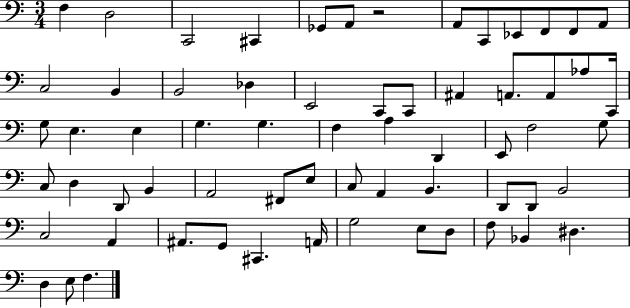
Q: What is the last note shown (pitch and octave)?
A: F3